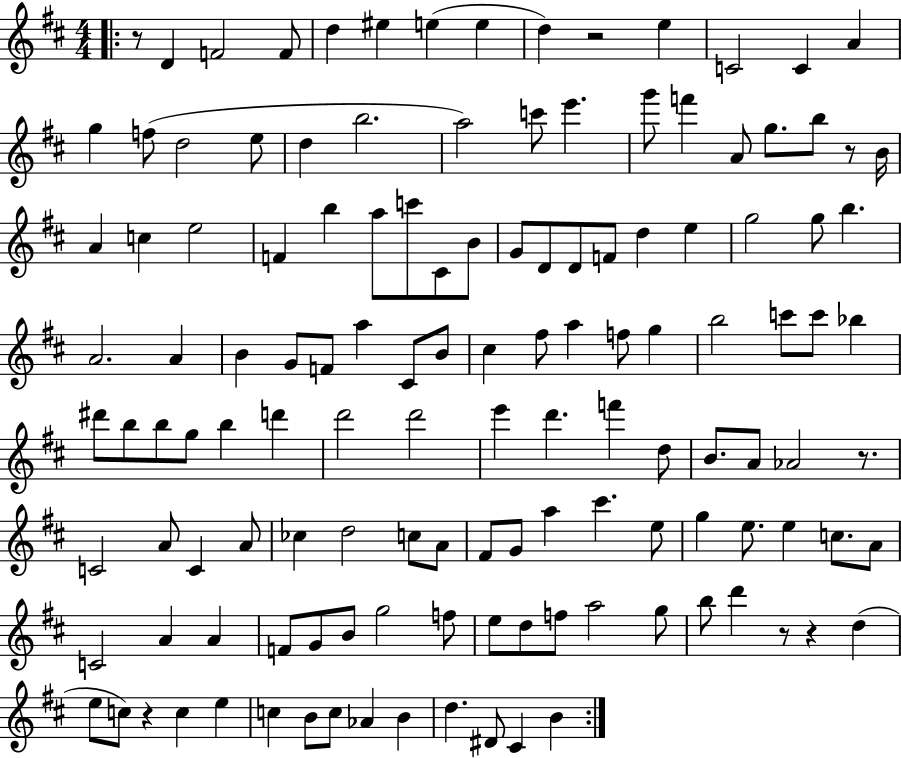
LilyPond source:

{
  \clef treble
  \numericTimeSignature
  \time 4/4
  \key d \major
  \repeat volta 2 { \bar ".|:" r8 d'4 f'2 f'8 | d''4 eis''4 e''4( e''4 | d''4) r2 e''4 | c'2 c'4 a'4 | \break g''4 f''8( d''2 e''8 | d''4 b''2. | a''2) c'''8 e'''4. | g'''8 f'''4 a'8 g''8. b''8 r8 b'16 | \break a'4 c''4 e''2 | f'4 b''4 a''8 c'''8 cis'8 b'8 | g'8 d'8 d'8 f'8 d''4 e''4 | g''2 g''8 b''4. | \break a'2. a'4 | b'4 g'8 f'8 a''4 cis'8 b'8 | cis''4 fis''8 a''4 f''8 g''4 | b''2 c'''8 c'''8 bes''4 | \break dis'''8 b''8 b''8 g''8 b''4 d'''4 | d'''2 d'''2 | e'''4 d'''4. f'''4 d''8 | b'8. a'8 aes'2 r8. | \break c'2 a'8 c'4 a'8 | ces''4 d''2 c''8 a'8 | fis'8 g'8 a''4 cis'''4. e''8 | g''4 e''8. e''4 c''8. a'8 | \break c'2 a'4 a'4 | f'8 g'8 b'8 g''2 f''8 | e''8 d''8 f''8 a''2 g''8 | b''8 d'''4 r8 r4 d''4( | \break e''8 c''8) r4 c''4 e''4 | c''4 b'8 c''8 aes'4 b'4 | d''4. dis'8 cis'4 b'4 | }
}